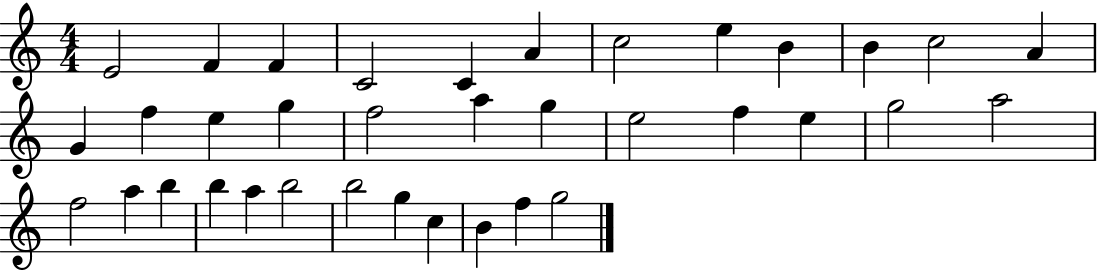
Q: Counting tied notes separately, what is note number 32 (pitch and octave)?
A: G5